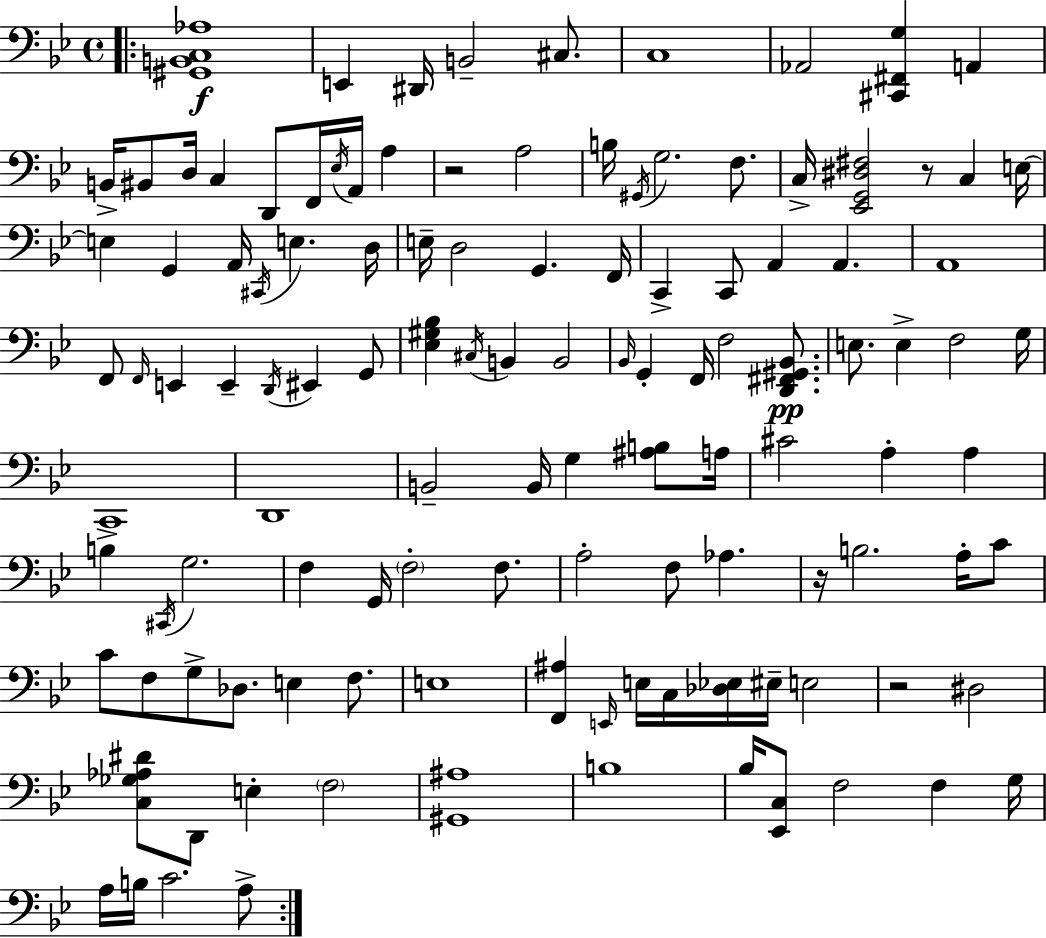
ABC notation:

X:1
T:
M:C
L:1/8
K:Gm clef=bass
|: !f![^G,,=B,,C,_A,]8 | =E,,2 ^D,,/2 !tenuto!=B,,4 ^C,3/2 | C,8 | _A,,4 [^C,,^F,,G,]2 =A,,2 |
!accent!=B,,/2 ^B,, D,/2 C,2 D,, F,,/2 {/E,/2} A,,/2 A,2 | z4 A,4 | =B,/2 {/^G,,/2} =G,6 F,3/2 | !accent!C,/2 [E,,G,,^D,^F,]4 z C,2 =E,/2- |
=E,2 G,,2 A,,/2 {/^C,,/2} =E,3 D,/2 | !tenuto!=E,/2 D,4 G,,3 F,,/2 | !accent!C,,2 C,, A,,2 A,,3 | A,,8 |
F,, {F,,/2} =E,,2 !tenuto!=E,,2 {/D,,/2} ^E,,2 G,, | [E,^G,B,]2 {/^C,/2} =B,,2 =B,,4 | {B,,/2} .G,,2 F,,/2 F,4 !pp![D,,^F,,^G,,B,,]3/2 | =E,3/2 !accent!=E,2 F,4 G,/2 |
C,,8 | D,,8 | !tenuto!=B,,4 =B,,/2 G,2 [^A,=B,] =A,/2 | ^C4 .A,2 A,2 |
!accent!=B,2 {/^C,,/2} G,6 | F,2 G,,/2 .F,4 F,3/2 | .A,4 F, _A,3 | z/2 =B,6 .A,/2 C |
C F, !accent!G, _D,3/2 =E,2 F,3/2 | =E,8 | [F,,^A,]2 {=E,,/2} =E,/2 C,/2 [_D,_E,]/2 !tenuto!^E,/2 =E,4 | z4 ^D,4 |
[C,_G,_A,^D] =D,, .=E,2 F,4 | [^G,,^A,]8 | =B,8 | B,/2 [E,,C,] F,4 F,2 G,/2 |
A,/2 =B,/2 C6 !accent!A, :|